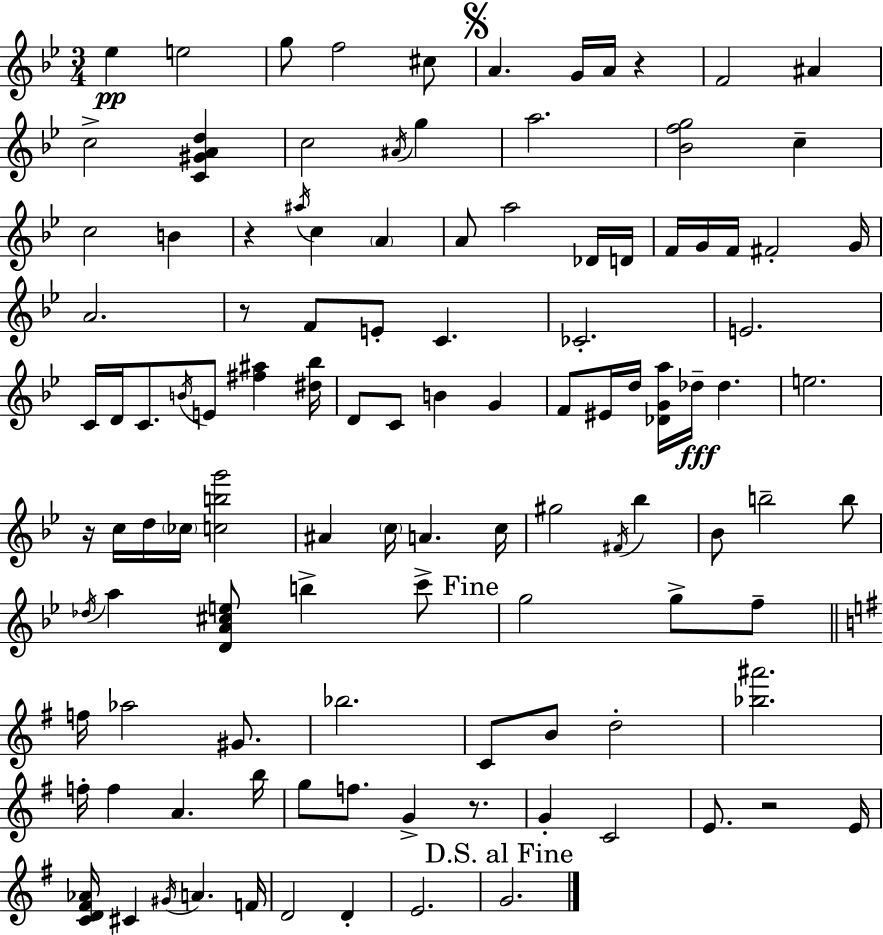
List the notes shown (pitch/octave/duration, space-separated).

Eb5/q E5/h G5/e F5/h C#5/e A4/q. G4/s A4/s R/q F4/h A#4/q C5/h [C4,G#4,A4,D5]/q C5/h {A#4/s} G5/q A5/h. [Bb4,F5,G5]/h C5/q C5/h B4/q R/q {A#5/s} C5/q A4/q A4/e A5/h Db4/s D4/s F4/s G4/s F4/s F#4/h G4/s A4/h. R/e F4/e E4/e C4/q. Cb4/h. E4/h. C4/s D4/s C4/e. {B4/s} E4/e [F#5,A#5]/q [D#5,Bb5]/s D4/e C4/e B4/q G4/q F4/e E#4/s D5/s [Db4,G4,A5]/s Db5/s Db5/q. E5/h. R/s C5/s D5/s Cb5/s [C5,B5,G6]/h A#4/q C5/s A4/q. C5/s G#5/h {F#4/s} Bb5/q Bb4/e B5/h B5/e {Db5/s} A5/q [D4,A4,C#5,E5]/e B5/q C6/e G5/h G5/e F5/e F5/s Ab5/h G#4/e. Bb5/h. C4/e B4/e D5/h [Bb5,A#6]/h. F5/s F5/q A4/q. B5/s G5/e F5/e. G4/q R/e. G4/q C4/h E4/e. R/h E4/s [C4,D4,F#4,Ab4]/s C#4/q {G#4/s} A4/q. F4/s D4/h D4/q E4/h. G4/h.